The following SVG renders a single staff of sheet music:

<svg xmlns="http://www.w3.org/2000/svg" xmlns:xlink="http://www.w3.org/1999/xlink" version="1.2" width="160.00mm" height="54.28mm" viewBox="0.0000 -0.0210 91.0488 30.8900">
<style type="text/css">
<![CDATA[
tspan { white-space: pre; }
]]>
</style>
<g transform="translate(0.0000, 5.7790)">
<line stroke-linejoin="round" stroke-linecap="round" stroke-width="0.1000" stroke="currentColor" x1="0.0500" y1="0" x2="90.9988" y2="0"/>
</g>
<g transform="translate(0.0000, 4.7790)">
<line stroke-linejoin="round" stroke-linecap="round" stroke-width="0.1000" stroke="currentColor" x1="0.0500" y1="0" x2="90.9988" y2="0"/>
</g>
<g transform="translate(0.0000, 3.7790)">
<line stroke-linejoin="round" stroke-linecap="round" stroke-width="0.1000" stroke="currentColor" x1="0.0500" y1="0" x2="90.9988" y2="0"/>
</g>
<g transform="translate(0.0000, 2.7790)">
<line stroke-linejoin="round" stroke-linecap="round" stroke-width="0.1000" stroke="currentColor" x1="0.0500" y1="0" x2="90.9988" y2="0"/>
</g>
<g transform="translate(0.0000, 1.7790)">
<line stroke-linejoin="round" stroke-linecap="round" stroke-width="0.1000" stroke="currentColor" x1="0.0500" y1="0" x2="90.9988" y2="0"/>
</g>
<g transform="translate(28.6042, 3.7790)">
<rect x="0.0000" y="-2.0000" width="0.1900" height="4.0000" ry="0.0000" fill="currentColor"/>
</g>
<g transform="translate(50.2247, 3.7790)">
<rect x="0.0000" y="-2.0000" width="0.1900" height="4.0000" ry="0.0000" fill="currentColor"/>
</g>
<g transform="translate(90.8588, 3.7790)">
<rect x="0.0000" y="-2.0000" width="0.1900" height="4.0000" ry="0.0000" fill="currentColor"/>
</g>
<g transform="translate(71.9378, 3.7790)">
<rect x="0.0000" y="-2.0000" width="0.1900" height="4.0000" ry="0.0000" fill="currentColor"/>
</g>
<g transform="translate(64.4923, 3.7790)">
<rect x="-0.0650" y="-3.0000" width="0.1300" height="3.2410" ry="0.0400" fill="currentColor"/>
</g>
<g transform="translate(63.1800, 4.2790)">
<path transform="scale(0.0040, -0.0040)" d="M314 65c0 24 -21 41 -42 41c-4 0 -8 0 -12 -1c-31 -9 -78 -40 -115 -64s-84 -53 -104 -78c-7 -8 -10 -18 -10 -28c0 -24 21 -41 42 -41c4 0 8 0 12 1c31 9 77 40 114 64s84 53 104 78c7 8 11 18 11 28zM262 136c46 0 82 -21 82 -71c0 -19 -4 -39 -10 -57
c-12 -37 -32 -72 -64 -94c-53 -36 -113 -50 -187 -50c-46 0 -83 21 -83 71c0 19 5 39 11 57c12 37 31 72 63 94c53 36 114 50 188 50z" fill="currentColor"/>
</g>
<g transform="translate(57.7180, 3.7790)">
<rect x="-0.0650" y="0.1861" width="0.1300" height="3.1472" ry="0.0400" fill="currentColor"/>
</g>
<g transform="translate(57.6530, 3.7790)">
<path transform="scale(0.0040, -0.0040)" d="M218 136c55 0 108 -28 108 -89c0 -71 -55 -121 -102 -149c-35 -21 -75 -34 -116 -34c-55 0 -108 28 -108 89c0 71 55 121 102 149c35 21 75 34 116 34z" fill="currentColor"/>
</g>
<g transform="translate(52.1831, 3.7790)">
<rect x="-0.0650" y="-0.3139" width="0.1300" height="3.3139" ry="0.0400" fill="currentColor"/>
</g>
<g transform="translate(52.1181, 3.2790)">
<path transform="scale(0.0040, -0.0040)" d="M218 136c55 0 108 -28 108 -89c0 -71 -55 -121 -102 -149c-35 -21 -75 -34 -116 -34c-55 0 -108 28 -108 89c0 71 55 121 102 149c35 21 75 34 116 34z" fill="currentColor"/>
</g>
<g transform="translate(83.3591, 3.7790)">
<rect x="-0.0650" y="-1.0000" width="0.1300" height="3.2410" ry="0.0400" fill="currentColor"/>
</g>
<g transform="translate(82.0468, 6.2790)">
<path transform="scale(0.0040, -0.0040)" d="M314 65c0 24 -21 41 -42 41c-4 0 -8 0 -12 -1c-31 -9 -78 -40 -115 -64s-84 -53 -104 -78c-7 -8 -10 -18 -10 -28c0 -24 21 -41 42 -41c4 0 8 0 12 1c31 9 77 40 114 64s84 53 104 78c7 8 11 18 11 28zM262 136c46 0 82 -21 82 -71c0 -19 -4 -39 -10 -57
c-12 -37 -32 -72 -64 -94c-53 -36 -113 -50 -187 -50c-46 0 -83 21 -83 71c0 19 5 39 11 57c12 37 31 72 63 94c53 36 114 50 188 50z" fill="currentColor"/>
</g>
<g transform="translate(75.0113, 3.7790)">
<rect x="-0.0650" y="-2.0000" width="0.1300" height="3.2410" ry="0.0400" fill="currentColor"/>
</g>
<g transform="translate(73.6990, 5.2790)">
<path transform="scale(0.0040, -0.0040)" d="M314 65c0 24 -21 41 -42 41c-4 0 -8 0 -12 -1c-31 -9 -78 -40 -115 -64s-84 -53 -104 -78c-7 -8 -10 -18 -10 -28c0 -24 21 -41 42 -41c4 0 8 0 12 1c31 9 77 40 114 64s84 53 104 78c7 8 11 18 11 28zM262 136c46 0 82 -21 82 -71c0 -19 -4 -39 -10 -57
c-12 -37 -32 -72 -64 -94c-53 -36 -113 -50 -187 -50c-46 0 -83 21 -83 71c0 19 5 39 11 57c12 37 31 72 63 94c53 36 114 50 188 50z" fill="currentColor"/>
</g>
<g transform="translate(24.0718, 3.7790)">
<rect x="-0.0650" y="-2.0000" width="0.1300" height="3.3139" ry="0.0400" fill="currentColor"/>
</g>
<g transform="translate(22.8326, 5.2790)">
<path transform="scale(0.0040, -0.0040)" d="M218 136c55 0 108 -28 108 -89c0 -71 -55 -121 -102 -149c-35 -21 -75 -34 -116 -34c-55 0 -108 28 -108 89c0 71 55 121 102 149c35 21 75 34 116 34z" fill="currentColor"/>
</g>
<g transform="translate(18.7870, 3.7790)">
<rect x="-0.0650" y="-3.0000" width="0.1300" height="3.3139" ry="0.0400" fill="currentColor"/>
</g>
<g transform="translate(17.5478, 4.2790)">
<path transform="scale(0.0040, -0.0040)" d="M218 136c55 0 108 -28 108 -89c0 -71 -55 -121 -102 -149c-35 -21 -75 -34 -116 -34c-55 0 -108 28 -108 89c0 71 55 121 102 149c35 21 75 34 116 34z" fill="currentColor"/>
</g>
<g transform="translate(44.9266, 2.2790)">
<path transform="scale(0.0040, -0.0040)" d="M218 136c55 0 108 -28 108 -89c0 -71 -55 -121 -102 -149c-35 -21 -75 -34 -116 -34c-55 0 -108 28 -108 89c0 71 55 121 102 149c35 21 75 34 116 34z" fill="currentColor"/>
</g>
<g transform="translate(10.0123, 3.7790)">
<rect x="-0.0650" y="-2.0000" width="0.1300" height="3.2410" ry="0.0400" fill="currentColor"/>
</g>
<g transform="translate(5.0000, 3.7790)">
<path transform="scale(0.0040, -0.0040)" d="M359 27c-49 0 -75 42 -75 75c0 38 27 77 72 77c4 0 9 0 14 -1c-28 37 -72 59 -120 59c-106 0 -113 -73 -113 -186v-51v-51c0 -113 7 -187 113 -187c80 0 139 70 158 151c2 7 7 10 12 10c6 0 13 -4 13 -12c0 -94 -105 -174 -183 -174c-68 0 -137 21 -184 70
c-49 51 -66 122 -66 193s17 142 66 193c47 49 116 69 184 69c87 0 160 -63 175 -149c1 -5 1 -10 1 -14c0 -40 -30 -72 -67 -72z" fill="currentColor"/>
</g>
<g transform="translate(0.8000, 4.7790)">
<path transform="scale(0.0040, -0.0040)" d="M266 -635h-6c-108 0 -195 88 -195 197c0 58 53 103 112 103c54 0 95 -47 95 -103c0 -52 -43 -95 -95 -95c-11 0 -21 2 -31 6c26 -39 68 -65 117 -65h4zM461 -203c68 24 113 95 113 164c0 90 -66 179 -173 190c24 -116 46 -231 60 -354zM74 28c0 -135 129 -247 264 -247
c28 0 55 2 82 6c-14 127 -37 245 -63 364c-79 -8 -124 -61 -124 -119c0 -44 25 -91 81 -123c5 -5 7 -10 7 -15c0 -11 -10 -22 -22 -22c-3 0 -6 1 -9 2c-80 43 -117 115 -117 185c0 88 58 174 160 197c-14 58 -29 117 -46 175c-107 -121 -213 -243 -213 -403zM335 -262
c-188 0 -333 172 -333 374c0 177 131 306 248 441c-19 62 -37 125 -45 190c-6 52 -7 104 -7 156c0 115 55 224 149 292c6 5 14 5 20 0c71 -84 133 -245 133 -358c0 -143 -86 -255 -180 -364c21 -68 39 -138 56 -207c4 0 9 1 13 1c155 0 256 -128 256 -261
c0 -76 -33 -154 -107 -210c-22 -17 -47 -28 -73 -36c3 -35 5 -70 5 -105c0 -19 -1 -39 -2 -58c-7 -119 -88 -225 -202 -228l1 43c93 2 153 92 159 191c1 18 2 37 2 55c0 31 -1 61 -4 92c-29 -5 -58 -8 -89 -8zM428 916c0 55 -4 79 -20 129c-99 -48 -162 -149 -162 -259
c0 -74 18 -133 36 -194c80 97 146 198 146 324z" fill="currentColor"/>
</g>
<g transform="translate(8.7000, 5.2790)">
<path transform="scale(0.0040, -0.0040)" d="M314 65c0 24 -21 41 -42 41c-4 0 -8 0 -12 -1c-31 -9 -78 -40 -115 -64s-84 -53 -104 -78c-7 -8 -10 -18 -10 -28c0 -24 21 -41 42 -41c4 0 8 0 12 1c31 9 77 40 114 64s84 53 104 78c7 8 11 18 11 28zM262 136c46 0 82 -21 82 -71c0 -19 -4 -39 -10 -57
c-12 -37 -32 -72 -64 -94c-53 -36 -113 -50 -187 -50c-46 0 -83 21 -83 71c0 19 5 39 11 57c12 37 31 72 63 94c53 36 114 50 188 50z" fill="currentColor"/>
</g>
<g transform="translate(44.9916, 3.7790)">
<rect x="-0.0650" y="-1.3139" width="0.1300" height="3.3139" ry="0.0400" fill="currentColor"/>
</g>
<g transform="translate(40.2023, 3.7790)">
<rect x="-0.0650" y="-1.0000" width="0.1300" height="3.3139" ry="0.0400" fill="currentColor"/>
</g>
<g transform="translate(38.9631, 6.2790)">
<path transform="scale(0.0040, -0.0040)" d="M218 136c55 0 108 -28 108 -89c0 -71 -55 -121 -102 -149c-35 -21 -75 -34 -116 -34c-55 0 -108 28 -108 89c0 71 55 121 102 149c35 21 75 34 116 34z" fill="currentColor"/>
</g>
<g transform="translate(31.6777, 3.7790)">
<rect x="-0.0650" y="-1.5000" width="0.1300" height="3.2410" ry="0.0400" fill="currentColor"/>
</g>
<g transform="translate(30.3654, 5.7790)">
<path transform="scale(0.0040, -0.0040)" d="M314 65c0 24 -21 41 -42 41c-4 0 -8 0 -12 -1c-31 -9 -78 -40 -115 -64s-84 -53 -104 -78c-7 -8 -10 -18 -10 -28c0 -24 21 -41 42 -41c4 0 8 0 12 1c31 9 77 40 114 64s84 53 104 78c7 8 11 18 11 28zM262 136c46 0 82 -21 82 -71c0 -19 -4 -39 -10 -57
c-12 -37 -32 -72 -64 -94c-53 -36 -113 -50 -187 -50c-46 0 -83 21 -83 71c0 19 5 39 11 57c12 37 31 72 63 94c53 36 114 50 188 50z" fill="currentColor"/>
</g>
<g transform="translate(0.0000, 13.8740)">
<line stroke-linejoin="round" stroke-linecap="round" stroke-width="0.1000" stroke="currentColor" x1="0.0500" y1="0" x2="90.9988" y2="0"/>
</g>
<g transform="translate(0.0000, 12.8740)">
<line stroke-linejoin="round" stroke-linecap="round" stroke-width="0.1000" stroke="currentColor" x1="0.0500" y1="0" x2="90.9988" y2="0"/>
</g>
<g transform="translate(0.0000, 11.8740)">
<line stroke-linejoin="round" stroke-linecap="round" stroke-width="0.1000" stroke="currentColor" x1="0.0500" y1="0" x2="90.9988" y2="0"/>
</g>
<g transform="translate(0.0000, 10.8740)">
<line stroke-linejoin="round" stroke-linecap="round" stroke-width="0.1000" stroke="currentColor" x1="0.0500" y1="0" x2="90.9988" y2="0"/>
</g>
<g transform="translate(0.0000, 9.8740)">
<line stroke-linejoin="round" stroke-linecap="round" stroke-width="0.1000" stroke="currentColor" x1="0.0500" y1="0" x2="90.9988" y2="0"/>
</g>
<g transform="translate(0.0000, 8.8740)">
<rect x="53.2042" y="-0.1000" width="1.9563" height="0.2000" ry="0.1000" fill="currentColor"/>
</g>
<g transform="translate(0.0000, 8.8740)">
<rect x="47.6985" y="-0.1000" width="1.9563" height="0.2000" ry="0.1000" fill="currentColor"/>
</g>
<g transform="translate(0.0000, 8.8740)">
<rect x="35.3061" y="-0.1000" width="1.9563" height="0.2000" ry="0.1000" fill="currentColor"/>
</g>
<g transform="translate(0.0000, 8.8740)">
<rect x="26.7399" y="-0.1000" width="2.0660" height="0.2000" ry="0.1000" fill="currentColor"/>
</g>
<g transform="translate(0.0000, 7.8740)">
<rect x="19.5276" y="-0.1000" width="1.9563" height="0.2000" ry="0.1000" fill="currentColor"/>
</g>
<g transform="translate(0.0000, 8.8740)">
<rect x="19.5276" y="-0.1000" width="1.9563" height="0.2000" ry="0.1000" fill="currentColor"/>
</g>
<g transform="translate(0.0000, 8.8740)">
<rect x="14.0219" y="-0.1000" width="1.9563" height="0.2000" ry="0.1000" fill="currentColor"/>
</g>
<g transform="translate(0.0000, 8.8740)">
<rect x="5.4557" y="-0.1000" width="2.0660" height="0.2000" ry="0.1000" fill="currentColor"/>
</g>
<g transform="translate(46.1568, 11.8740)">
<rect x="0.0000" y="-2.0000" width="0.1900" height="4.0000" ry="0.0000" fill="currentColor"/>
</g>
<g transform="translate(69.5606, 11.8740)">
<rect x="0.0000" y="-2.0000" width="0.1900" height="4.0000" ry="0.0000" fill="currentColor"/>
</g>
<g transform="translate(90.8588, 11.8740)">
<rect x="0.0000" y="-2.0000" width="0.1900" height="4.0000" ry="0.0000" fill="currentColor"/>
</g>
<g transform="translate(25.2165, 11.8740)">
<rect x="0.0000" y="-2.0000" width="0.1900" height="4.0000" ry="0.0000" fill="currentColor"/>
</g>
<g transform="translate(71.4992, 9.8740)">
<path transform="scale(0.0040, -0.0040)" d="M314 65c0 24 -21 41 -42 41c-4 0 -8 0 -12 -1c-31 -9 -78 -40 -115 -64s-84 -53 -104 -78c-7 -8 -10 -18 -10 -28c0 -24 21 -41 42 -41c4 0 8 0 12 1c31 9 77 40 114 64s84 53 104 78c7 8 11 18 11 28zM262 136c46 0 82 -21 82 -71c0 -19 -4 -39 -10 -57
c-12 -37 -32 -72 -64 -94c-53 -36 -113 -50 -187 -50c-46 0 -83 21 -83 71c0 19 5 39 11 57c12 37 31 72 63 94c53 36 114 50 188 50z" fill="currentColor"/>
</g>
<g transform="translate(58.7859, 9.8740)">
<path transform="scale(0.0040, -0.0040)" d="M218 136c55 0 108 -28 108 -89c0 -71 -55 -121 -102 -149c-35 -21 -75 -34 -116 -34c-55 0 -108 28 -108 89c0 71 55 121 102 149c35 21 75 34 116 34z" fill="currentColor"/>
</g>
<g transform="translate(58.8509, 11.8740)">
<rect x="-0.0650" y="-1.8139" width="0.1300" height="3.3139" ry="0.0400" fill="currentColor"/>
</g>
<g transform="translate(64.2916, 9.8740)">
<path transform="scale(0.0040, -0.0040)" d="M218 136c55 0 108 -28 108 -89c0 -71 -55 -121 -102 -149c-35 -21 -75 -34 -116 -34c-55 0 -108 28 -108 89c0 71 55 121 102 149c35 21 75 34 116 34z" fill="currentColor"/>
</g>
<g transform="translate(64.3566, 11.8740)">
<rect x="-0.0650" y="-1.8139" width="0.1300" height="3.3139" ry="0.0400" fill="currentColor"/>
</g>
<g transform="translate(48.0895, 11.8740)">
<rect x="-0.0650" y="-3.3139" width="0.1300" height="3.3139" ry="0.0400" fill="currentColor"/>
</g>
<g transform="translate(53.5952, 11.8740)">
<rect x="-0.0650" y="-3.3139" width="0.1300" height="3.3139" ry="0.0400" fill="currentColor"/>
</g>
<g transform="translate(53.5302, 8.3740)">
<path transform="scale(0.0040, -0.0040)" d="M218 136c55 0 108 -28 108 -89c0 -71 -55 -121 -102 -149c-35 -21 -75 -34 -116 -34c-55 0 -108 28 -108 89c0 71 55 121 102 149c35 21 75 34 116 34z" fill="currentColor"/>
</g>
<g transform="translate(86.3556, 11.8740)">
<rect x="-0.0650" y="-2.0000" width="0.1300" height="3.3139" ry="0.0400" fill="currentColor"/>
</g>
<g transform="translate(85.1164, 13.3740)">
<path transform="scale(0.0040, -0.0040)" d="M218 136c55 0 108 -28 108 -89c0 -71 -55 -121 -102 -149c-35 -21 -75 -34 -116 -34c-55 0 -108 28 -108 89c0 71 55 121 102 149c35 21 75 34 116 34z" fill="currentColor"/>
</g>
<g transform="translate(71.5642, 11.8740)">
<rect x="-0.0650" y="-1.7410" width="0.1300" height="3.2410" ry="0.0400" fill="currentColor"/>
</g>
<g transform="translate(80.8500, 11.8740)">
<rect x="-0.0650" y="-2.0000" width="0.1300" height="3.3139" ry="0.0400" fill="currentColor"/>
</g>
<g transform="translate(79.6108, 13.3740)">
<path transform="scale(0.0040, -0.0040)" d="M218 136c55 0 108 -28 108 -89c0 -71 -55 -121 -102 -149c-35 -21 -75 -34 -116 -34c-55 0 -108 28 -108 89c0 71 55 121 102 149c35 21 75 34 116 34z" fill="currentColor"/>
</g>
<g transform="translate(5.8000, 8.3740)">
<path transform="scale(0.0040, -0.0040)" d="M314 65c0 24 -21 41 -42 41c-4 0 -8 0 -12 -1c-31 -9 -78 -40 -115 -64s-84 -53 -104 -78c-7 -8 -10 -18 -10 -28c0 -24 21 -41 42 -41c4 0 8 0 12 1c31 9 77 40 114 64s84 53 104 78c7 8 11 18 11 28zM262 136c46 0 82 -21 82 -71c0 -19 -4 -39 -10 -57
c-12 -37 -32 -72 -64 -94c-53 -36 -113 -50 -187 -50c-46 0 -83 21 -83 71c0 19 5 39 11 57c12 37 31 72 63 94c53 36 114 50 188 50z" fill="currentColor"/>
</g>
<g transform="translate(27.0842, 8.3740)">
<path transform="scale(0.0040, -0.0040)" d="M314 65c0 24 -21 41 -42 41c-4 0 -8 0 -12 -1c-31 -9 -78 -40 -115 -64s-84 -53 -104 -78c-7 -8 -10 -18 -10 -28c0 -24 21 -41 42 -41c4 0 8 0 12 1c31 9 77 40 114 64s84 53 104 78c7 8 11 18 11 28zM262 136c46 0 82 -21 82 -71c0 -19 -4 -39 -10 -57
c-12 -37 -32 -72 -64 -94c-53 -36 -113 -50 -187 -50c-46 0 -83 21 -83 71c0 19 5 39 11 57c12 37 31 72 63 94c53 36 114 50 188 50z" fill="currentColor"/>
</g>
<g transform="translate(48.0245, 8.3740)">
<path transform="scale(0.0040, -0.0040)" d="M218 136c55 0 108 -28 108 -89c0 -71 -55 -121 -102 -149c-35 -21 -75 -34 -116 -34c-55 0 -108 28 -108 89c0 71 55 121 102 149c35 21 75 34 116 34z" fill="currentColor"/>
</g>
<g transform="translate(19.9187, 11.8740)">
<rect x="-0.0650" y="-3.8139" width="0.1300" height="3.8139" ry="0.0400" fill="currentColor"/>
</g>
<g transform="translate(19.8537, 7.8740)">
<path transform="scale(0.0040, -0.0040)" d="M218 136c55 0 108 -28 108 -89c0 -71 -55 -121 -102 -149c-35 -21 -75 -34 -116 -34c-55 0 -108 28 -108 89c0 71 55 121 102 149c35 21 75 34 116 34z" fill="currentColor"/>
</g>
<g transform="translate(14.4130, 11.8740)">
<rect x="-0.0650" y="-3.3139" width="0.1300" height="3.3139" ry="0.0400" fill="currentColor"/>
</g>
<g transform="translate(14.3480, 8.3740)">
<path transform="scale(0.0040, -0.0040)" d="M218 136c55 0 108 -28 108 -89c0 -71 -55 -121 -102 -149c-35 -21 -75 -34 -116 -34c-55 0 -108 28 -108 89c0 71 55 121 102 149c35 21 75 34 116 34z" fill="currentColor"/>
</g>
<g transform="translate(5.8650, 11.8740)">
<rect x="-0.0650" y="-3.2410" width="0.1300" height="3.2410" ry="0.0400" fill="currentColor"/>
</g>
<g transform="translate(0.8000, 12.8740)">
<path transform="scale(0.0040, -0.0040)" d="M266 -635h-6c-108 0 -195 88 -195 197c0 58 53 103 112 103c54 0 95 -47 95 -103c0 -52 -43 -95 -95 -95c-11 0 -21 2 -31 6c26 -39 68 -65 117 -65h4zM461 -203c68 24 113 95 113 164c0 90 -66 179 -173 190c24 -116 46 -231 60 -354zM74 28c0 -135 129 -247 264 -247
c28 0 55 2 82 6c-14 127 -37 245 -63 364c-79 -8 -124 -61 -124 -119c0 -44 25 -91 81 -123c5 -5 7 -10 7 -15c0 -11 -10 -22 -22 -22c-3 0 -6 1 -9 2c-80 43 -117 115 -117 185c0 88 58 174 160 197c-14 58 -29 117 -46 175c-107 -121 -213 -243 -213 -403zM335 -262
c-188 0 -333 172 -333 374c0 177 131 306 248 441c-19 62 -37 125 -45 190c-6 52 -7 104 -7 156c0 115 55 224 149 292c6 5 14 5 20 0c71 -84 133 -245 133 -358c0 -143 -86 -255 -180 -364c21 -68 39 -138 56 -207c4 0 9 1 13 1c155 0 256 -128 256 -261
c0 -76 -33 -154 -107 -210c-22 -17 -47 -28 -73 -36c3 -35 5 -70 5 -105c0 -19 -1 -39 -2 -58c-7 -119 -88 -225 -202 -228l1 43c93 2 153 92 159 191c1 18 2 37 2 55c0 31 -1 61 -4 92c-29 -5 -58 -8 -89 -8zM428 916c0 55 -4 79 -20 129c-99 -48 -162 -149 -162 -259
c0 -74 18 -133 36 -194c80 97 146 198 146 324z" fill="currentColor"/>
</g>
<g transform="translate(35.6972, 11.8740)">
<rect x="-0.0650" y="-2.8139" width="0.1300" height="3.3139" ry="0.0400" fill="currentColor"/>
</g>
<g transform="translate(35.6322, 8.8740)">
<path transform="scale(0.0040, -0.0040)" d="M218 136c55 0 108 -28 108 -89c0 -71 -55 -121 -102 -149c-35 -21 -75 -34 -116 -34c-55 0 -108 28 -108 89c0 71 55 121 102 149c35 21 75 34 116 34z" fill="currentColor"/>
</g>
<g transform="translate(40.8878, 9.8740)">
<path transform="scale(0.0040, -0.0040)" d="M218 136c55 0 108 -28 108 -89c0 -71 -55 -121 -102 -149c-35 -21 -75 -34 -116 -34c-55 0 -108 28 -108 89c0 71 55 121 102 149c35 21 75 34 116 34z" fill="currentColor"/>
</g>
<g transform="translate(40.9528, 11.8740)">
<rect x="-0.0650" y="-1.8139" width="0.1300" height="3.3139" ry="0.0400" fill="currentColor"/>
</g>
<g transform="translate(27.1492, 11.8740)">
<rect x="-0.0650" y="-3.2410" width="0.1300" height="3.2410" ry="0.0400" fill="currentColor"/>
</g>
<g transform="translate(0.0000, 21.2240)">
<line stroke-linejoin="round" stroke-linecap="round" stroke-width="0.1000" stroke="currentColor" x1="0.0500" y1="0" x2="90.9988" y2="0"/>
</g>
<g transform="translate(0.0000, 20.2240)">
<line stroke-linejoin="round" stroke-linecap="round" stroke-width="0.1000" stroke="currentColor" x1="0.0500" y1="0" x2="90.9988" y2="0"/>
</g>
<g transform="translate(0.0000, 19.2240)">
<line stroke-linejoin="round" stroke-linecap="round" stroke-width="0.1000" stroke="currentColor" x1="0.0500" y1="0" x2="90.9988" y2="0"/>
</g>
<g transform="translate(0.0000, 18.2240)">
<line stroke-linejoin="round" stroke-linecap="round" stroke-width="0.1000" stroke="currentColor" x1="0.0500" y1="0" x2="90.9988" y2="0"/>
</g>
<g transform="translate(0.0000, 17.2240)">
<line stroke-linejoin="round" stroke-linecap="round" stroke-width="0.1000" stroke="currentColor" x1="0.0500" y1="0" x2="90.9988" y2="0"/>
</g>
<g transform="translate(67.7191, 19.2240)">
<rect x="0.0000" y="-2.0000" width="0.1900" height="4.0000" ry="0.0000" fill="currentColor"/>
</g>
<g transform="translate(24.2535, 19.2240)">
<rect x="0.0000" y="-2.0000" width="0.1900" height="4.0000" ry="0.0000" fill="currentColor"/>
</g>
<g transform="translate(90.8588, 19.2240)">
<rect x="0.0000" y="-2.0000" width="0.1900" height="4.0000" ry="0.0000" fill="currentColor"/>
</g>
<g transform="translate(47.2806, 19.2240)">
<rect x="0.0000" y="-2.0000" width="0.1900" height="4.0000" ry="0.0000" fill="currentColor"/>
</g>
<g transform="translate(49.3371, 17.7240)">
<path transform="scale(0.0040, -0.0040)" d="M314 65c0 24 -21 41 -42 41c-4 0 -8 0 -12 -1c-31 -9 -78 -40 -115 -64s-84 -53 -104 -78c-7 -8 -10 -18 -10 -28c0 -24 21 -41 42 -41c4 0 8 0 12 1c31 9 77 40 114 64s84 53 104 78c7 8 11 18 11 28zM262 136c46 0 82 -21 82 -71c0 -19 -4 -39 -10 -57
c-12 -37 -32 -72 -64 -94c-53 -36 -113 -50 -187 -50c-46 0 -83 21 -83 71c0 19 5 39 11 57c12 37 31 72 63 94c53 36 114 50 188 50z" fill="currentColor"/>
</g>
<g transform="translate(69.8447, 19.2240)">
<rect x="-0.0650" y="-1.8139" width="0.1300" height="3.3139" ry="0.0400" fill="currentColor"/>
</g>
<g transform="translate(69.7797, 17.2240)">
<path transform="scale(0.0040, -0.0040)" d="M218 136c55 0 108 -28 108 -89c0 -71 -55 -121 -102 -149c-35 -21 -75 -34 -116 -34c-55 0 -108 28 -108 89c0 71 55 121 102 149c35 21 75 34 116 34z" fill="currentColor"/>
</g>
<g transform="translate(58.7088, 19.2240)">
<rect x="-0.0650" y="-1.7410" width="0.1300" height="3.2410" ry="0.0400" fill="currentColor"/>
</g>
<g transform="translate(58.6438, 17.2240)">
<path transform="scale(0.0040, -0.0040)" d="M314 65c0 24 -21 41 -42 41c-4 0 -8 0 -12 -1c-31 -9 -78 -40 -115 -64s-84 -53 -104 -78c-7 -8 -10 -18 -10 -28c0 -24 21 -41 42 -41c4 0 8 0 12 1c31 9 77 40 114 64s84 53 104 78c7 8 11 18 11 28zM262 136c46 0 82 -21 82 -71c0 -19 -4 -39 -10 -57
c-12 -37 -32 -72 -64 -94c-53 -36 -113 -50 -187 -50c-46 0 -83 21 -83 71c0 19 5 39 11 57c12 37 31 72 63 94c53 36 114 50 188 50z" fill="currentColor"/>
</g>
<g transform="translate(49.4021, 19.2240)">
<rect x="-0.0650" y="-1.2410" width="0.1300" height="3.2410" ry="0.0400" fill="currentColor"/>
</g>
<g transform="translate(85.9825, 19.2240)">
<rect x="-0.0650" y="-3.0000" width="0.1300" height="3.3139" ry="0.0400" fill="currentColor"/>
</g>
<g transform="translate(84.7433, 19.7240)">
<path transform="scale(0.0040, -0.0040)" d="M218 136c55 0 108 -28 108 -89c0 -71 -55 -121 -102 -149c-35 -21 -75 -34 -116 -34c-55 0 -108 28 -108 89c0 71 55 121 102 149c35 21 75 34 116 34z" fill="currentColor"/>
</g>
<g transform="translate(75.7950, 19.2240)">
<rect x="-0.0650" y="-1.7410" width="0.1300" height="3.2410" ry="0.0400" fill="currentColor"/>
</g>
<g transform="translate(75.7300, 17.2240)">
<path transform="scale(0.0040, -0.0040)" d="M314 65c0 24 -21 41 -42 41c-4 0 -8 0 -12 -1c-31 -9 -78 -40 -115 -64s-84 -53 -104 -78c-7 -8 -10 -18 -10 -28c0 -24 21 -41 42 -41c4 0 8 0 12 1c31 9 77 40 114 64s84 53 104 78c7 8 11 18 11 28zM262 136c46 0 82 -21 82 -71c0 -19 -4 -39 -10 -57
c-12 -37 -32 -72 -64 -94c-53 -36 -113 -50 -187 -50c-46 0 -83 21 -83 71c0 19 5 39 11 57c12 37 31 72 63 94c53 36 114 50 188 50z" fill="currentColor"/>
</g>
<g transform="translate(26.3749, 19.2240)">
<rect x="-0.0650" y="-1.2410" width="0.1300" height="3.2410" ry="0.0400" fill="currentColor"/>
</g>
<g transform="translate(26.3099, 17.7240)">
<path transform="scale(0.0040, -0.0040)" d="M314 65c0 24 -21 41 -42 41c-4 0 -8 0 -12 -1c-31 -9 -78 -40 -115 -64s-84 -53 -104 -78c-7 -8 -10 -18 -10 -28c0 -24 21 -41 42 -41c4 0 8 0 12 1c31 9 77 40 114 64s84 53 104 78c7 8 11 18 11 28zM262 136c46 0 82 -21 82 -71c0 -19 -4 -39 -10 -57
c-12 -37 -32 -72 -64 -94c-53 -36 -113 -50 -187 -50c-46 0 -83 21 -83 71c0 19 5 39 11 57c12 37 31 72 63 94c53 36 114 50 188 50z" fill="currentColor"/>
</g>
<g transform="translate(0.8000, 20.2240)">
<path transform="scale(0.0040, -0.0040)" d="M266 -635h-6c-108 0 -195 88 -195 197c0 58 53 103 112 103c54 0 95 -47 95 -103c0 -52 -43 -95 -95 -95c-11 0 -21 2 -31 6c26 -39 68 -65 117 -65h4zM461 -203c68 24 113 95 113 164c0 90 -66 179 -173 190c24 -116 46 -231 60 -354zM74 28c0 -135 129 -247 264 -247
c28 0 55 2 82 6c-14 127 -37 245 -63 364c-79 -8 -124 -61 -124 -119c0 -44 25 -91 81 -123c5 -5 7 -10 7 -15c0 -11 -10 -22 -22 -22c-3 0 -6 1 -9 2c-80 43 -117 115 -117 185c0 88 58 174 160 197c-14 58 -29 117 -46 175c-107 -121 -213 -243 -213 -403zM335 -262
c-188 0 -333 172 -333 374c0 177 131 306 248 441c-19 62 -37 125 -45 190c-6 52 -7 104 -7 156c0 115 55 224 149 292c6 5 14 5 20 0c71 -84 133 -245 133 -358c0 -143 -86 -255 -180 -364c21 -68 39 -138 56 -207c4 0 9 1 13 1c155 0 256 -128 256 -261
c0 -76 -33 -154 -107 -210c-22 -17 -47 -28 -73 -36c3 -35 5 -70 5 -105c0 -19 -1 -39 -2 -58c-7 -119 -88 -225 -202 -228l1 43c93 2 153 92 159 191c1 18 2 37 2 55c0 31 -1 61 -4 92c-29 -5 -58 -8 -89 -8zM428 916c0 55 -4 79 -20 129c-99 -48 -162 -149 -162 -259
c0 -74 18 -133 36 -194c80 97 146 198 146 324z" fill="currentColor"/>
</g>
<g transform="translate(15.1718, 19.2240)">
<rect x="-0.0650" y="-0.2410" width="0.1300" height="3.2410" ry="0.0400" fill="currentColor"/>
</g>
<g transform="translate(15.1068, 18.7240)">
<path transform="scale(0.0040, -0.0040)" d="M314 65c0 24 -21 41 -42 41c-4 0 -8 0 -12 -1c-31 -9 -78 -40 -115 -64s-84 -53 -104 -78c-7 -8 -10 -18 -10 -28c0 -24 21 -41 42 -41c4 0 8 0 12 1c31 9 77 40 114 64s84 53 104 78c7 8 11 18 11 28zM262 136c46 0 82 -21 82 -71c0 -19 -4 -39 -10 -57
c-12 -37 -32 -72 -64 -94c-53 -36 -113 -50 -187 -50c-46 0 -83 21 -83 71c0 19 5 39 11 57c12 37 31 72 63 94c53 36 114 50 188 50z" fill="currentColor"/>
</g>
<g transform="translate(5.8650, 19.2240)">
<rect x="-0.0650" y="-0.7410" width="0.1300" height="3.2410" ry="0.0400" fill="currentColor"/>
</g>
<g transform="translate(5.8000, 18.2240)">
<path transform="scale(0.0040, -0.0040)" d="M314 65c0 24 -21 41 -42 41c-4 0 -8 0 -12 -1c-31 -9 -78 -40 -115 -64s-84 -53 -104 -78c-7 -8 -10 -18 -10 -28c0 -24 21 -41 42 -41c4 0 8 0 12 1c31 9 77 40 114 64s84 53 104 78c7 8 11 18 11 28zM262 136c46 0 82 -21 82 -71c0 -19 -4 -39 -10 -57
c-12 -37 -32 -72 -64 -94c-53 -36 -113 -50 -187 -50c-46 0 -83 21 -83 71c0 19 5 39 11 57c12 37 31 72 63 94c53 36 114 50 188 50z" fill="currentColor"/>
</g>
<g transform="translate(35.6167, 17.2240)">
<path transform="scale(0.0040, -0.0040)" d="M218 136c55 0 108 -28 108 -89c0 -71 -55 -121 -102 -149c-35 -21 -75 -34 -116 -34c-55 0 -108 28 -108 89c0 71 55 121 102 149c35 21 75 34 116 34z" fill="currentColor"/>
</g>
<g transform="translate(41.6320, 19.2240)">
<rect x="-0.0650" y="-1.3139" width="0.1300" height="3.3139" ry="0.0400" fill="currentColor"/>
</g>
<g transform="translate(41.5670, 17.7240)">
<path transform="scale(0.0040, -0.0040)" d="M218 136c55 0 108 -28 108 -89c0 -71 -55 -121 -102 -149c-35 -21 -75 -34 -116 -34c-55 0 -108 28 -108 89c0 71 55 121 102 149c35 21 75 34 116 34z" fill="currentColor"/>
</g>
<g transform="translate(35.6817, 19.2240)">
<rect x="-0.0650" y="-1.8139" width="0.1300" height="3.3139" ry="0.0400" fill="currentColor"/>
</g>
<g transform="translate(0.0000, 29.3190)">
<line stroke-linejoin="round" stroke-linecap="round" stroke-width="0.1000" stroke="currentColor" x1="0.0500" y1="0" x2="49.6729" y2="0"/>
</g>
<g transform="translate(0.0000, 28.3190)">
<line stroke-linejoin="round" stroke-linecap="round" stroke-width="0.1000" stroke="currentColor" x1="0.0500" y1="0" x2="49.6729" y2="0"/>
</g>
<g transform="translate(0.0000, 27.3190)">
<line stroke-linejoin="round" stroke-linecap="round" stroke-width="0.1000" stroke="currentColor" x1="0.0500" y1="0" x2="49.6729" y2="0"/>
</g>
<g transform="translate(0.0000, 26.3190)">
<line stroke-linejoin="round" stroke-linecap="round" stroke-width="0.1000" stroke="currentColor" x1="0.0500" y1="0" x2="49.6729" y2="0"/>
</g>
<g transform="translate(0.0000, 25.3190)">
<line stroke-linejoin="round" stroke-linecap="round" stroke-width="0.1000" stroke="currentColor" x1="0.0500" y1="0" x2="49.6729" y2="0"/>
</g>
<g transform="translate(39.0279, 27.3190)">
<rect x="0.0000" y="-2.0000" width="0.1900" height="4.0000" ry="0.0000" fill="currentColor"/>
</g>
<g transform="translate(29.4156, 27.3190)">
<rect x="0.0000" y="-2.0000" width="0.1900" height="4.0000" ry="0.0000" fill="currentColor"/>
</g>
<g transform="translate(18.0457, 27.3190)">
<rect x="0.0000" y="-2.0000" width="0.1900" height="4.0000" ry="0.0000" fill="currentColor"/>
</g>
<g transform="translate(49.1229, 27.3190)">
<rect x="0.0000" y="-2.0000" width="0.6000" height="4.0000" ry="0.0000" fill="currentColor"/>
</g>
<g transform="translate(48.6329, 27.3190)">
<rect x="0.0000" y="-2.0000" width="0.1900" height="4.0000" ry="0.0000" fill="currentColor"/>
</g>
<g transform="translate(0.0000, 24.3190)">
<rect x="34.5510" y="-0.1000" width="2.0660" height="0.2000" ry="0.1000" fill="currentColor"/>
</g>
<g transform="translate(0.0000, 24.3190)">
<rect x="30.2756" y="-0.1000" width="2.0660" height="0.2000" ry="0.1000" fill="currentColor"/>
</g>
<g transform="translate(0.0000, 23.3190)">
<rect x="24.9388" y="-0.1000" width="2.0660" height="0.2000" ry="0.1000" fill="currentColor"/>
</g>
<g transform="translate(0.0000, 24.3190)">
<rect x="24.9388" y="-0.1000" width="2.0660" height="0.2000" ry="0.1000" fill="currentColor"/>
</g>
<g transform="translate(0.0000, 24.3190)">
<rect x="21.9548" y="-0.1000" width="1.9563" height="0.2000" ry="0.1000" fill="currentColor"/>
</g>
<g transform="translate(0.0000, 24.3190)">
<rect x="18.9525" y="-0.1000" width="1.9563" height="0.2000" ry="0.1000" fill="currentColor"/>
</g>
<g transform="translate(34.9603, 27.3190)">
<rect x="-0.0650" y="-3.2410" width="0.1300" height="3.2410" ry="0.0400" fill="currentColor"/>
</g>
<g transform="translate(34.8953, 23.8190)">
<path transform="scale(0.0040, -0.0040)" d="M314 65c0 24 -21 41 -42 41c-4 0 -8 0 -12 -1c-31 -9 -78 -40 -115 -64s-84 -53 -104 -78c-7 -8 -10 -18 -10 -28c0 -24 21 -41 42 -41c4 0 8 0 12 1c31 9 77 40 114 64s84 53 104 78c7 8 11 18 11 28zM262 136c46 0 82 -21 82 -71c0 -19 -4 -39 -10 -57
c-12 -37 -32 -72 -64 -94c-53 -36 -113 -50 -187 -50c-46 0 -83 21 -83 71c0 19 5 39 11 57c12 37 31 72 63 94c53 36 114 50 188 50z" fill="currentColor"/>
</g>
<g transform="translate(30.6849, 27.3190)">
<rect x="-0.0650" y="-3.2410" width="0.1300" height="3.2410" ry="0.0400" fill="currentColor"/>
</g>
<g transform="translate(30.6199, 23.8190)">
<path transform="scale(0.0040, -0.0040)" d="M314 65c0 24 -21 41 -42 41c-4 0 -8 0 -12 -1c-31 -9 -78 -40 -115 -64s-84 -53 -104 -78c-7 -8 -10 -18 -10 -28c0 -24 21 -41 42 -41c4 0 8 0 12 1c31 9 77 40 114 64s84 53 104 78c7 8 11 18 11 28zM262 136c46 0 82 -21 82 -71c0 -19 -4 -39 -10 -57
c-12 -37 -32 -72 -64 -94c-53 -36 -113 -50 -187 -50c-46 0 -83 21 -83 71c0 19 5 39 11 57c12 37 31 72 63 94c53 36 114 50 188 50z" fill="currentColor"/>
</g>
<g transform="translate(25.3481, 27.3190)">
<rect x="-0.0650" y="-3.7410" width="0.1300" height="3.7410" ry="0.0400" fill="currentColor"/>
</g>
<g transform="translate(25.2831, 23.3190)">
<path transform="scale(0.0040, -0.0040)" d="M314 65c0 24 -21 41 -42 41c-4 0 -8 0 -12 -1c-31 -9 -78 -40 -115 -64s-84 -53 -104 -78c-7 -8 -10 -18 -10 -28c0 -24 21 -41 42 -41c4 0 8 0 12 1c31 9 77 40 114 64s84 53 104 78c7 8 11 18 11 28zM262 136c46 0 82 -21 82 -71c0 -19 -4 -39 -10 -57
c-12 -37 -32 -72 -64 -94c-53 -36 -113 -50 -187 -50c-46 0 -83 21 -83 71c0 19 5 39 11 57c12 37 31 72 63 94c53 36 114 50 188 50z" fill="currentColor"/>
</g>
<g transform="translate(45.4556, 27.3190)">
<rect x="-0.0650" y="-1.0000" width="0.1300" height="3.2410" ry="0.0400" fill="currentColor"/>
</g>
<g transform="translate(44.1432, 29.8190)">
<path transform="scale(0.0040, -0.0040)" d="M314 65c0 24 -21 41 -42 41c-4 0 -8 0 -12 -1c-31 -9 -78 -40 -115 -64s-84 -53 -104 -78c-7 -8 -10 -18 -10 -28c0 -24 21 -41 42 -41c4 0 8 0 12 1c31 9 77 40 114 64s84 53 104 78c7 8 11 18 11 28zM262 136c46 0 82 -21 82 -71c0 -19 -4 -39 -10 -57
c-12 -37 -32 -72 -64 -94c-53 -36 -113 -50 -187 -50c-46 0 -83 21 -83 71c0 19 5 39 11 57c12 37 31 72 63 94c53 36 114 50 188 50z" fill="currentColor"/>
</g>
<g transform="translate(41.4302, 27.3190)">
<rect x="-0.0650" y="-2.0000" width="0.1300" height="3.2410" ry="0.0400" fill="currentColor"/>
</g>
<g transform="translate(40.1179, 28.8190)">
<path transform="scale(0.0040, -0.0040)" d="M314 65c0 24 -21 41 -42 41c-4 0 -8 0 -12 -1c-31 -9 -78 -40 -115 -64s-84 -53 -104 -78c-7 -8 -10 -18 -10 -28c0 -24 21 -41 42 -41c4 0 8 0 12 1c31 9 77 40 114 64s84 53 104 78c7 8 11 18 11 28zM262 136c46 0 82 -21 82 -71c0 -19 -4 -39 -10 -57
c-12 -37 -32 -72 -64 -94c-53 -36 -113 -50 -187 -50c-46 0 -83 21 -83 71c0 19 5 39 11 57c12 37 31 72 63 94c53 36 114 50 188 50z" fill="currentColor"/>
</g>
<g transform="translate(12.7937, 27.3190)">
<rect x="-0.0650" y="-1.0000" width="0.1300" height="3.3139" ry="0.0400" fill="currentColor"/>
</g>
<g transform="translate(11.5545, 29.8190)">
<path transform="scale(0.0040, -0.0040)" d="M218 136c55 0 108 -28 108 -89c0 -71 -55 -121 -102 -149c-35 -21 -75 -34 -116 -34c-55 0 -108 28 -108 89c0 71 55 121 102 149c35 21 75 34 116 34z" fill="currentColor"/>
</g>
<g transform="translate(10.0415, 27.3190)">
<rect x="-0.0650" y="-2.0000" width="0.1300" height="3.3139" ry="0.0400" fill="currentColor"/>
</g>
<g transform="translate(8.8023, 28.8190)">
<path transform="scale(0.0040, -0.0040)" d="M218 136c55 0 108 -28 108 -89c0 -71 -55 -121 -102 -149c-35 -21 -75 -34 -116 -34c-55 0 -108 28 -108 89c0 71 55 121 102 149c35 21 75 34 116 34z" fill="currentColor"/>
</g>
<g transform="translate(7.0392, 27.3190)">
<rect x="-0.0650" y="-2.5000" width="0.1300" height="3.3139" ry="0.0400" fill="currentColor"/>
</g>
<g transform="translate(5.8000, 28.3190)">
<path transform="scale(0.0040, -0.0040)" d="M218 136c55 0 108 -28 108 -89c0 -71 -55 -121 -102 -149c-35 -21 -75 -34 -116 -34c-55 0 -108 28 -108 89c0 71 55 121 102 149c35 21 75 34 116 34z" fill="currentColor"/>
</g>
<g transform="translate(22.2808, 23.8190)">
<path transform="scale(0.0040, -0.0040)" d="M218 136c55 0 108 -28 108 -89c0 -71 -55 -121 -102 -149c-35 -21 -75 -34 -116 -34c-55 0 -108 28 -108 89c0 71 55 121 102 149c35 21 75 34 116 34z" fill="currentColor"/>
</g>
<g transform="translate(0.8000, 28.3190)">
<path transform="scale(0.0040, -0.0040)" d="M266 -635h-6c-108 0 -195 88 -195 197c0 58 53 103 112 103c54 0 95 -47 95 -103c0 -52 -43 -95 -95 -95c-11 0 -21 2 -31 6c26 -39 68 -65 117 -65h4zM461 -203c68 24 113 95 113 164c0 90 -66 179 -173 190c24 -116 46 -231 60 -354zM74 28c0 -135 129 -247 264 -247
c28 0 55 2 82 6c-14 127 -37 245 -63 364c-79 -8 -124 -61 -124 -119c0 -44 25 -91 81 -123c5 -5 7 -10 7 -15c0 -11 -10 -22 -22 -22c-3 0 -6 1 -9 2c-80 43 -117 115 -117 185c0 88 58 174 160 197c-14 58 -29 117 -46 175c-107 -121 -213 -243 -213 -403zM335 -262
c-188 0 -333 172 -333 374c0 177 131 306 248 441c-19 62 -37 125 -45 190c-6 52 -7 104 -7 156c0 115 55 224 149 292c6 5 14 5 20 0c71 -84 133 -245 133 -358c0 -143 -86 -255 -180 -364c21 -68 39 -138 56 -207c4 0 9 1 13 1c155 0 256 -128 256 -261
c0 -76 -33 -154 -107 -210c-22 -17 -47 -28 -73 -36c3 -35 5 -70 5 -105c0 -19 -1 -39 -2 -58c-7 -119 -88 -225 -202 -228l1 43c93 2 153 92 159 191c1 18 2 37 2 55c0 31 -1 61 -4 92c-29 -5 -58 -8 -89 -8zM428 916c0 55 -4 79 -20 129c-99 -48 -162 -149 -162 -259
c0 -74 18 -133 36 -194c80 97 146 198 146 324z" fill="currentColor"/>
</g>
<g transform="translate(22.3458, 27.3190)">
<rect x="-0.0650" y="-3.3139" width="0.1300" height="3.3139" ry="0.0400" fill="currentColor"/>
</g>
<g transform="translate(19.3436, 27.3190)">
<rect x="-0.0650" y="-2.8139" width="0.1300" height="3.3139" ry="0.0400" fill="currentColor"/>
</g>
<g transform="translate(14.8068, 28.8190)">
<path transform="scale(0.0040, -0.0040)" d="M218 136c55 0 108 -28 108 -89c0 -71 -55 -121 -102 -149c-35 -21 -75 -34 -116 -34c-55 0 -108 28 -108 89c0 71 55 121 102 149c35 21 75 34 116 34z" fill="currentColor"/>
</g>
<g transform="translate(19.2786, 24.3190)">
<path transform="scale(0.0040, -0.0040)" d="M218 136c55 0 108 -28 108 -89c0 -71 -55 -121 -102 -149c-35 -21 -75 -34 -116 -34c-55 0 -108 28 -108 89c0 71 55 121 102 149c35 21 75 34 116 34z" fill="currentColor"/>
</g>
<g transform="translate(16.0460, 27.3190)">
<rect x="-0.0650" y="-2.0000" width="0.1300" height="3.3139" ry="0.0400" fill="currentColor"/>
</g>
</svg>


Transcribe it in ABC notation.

X:1
T:
M:C
L:1/8
K:C
F4 A2 F2 | E4 D2 e2 | c2 B2 A4 | F4 D4 |
b4 b2 c'2 | b4 a2 f2 | b2 b2 f2 f2 | f4 F2 F2 |
d4 c4 | e4 f2 e2 | e4 f4 | f2 f4 A2 |
G2 F2 D2 F2 | a2 b2 c'4 | b4 b4 | F4 D4 |]